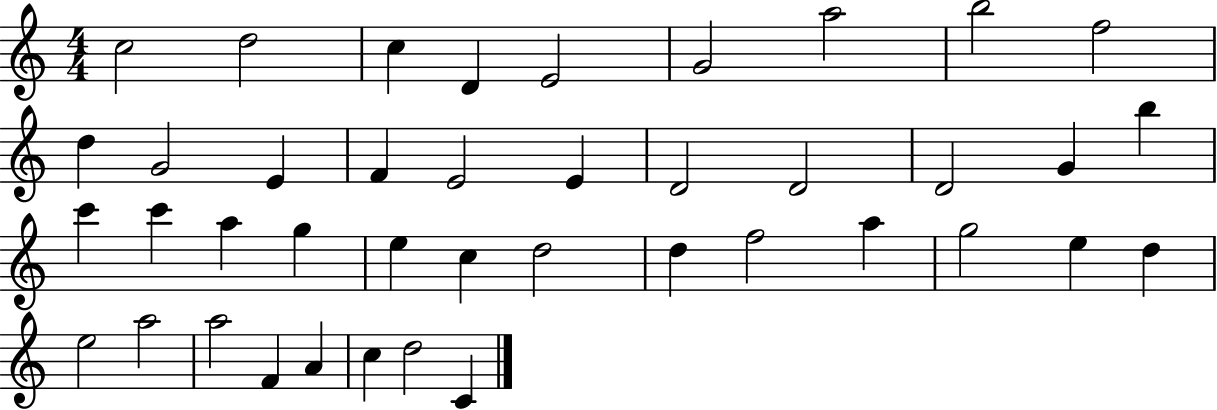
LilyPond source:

{
  \clef treble
  \numericTimeSignature
  \time 4/4
  \key c \major
  c''2 d''2 | c''4 d'4 e'2 | g'2 a''2 | b''2 f''2 | \break d''4 g'2 e'4 | f'4 e'2 e'4 | d'2 d'2 | d'2 g'4 b''4 | \break c'''4 c'''4 a''4 g''4 | e''4 c''4 d''2 | d''4 f''2 a''4 | g''2 e''4 d''4 | \break e''2 a''2 | a''2 f'4 a'4 | c''4 d''2 c'4 | \bar "|."
}